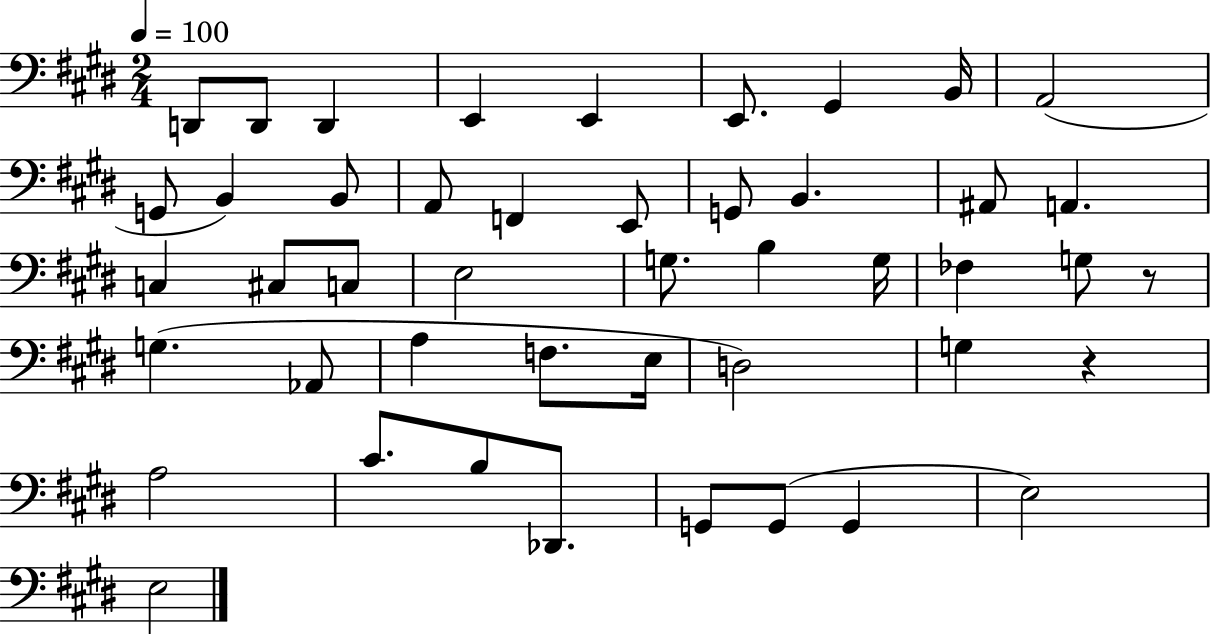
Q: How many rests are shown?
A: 2